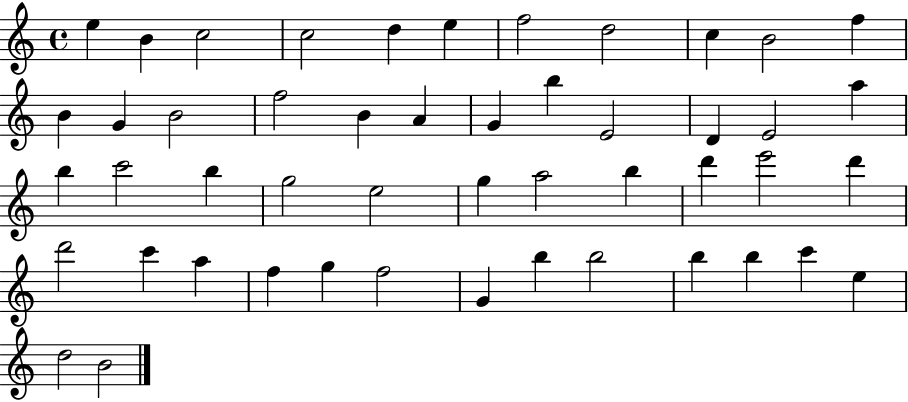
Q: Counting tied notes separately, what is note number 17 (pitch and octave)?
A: A4